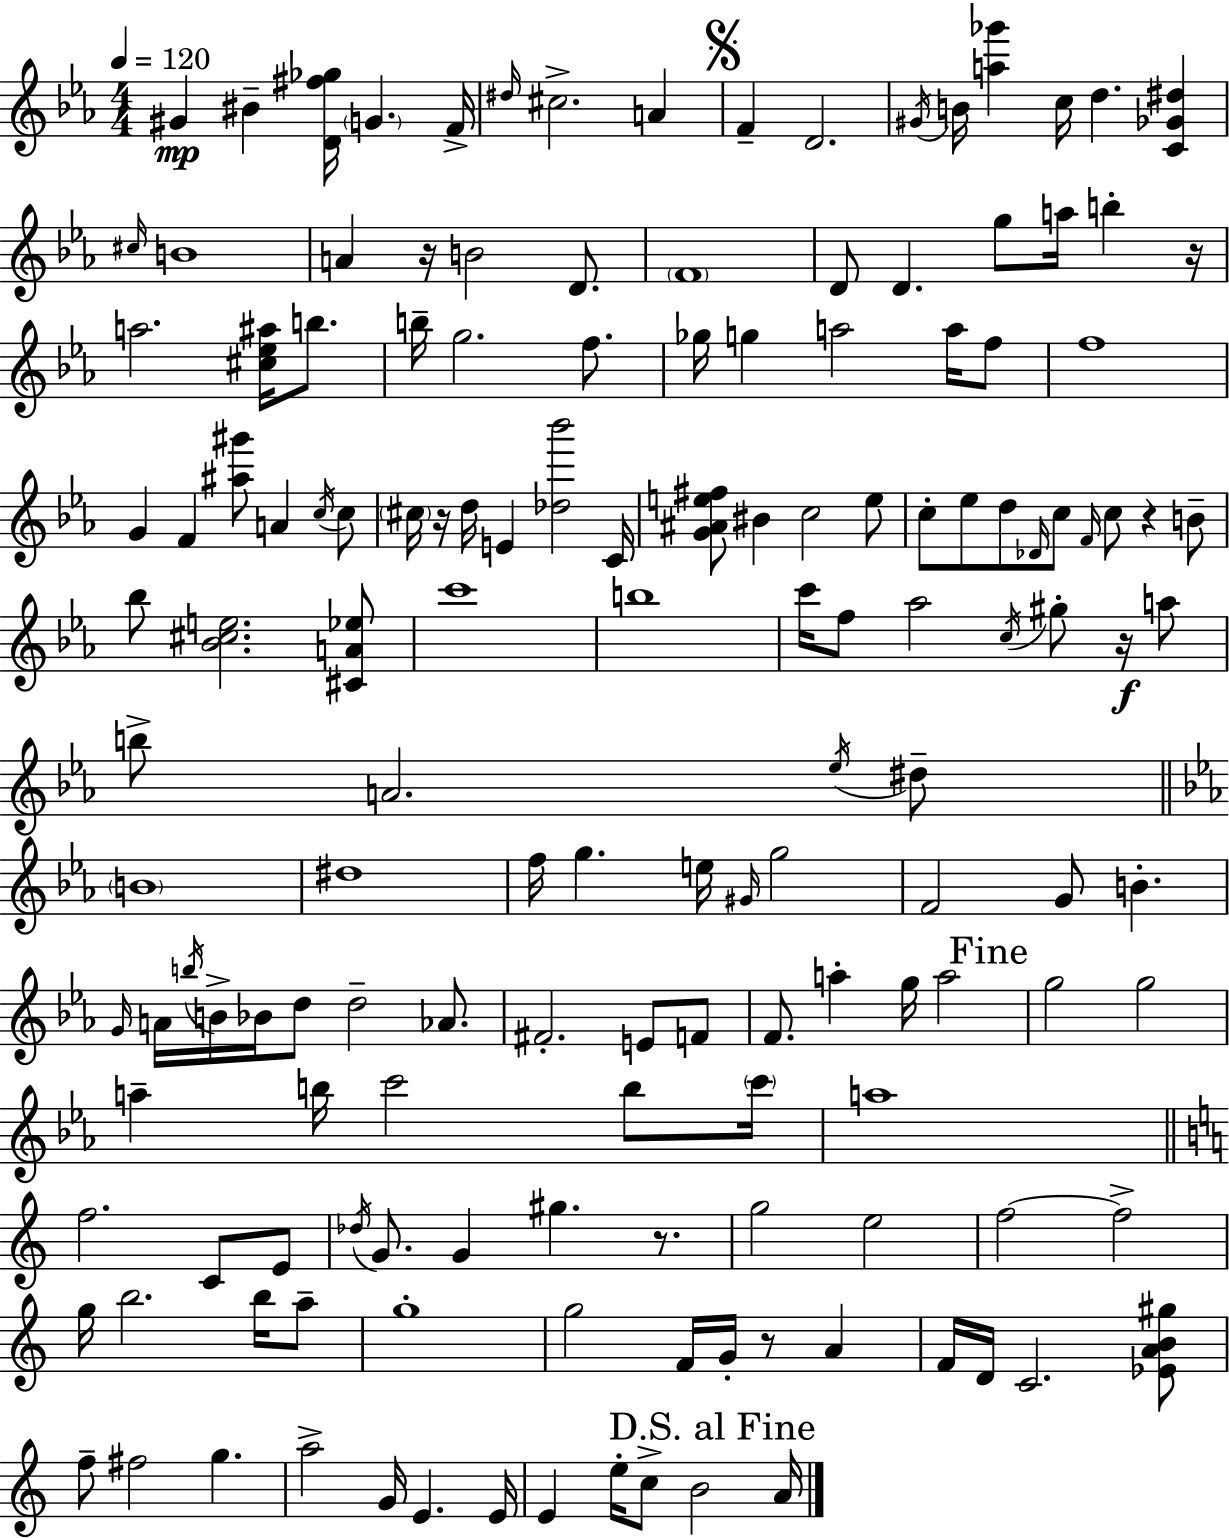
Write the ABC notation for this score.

X:1
T:
M:4/4
L:1/8
Q:1/4=120
K:Eb
!mp!^G2 !tenuto!^B2 [D^f_g]/2 =G3 !accent!=F/2 | {^d/2} !accent!^c6 =A2 !segno!| !tenuto!F2 D6 | {/^G/2} =B/2 [=a_g']2 c/2 d3 [C_G^d]2 |
{^c/2} =B8 | =A2 z/2 =B4 D3/2 | F8 | D D3 g =a/2 .=b2 z/2 |
=a6 [^ce^a]/2 =b3/2 | !tenuto!=b/2 g6 f3/2 | _g/2 =g2 =a4 =a/2 f | f8 |
G2 F2 [^a^g'] =A2 {/c/2} c | ^c/2 z/2 d/2 =E2 [_db']4 =C/2 | [G^A=e^f] ^B2 c4 =e | .c e d {_D/2} c {F/2} c z2 !tenuto!=B |
b [B^c=e]6 [^C=A_e] | c'8 | =b8 | c'/2 f a4 {/c/2} .^g !f!z/2 =a |
!accent!=b =A6 {/e/2} !tenuto!^d ||
K:Cm
=B8 | ^d8 | f/2 g3 =e/2 {^G/2} =g4 | F4 G .=B3 |
{G/2} =A/2 {/=b/2} !accent!=B/2 _B/2 d !tenuto!d4 _A3/2 | .^F6 =E =F | F3/2 .=a2 g/2 =a4 "^Fine"| g4 g4 |
!tenuto!=a2 =b/2 c'4 =b c'/2 | =a8 ||
K:Am
f6 C E | {/_d/2} G3/2 G2 ^g3 z3/2 | g4 e4 | f4- !accent!f4 |
g/2 b6 b/2 !tenuto!a | .g8 | g4 F/2 .G/2 z A2 | F/2 D/2 C6 [_EAB^g] |
!tenuto!f ^f4 g3 | !accent!a4 G/2 E3 E/2 | E2 .e/2 !accent!c B4 A/2 "^D.S. al Fine"|]